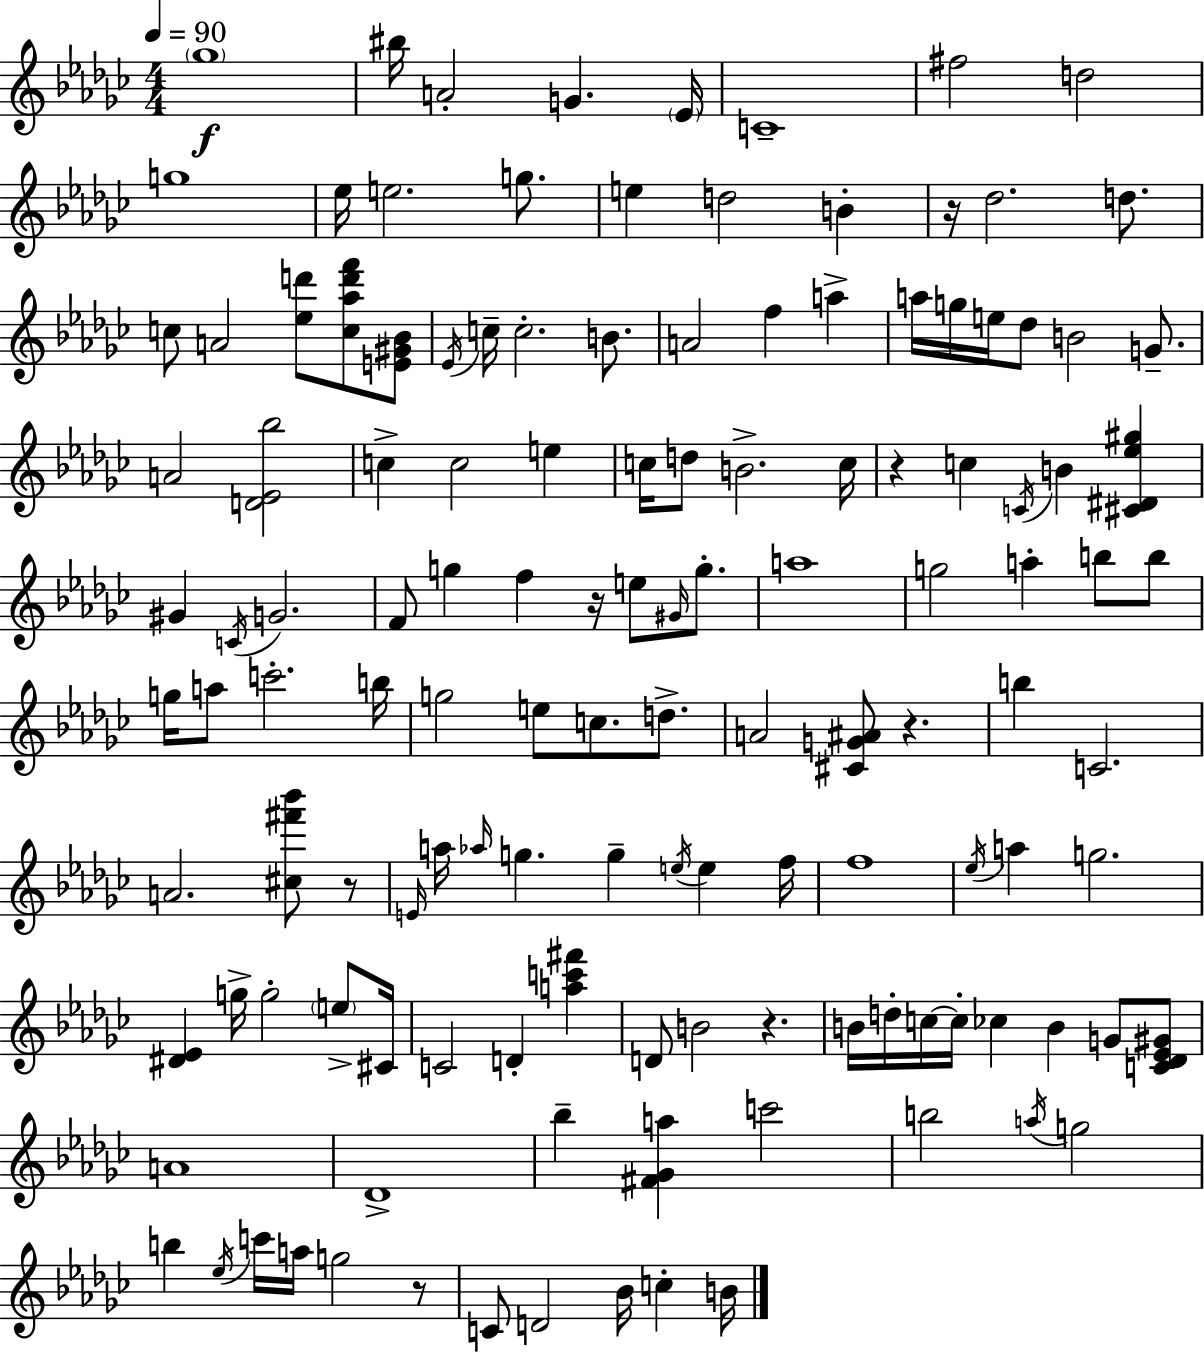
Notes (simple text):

Gb5/w B#5/s A4/h G4/q. Eb4/s C4/w F#5/h D5/h G5/w Eb5/s E5/h. G5/e. E5/q D5/h B4/q R/s Db5/h. D5/e. C5/e A4/h [Eb5,D6]/e [C5,Ab5,D6,F6]/e [E4,G#4,Bb4]/e {Eb4/s} C5/s C5/h. B4/e. A4/h F5/q A5/q A5/s G5/s E5/s Db5/e B4/h G4/e. A4/h [D4,Eb4,Bb5]/h C5/q C5/h E5/q C5/s D5/e B4/h. C5/s R/q C5/q {C4/s} B4/q [C#4,D#4,Eb5,G#5]/q G#4/q {C4/s} G4/h. F4/e G5/q F5/q R/s E5/e {G#4/s} G5/e. A5/w G5/h A5/q B5/e B5/e G5/s A5/e C6/h. B5/s G5/h E5/e C5/e. D5/e. A4/h [C#4,G4,A#4]/e R/q. B5/q C4/h. A4/h. [C#5,F#6,Bb6]/e R/e {E4/s} A5/s {Ab5/s} G5/q. G5/q {E5/s} E5/q F5/s F5/w {Eb5/s} A5/q G5/h. [D#4,Eb4]/q G5/s G5/h E5/e C#4/s C4/h D4/q [A5,C6,F#6]/q D4/e B4/h R/q. B4/s D5/s C5/s C5/s Cb5/q B4/q G4/e [C4,Db4,Eb4,G#4]/e A4/w Db4/w Bb5/q [F#4,Gb4,A5]/q C6/h B5/h {A5/s} G5/h B5/q {Eb5/s} C6/s A5/s G5/h R/e C4/e D4/h Bb4/s C5/q B4/s